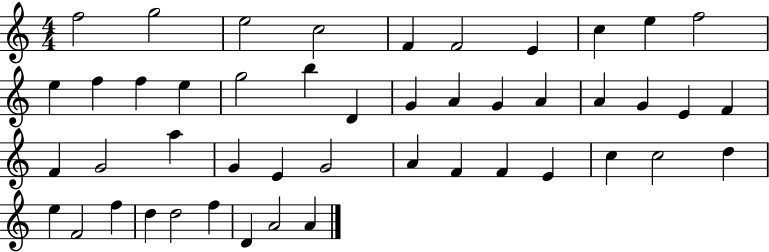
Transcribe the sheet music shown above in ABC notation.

X:1
T:
M:4/4
L:1/8
K:C
f4 g4 | e4 c4 | F2 F4 E2 | c2 e2 f4 |
e2 f2 f2 e2 | g4 b2 D2 | G2 A2 G2 A2 | A2 G2 E2 F2 |
F2 G4 a2 | G2 E2 G4 | A2 F2 F2 E2 | c2 c4 d2 |
e2 F4 f2 | d2 d4 f2 | D2 A4 A2 |]